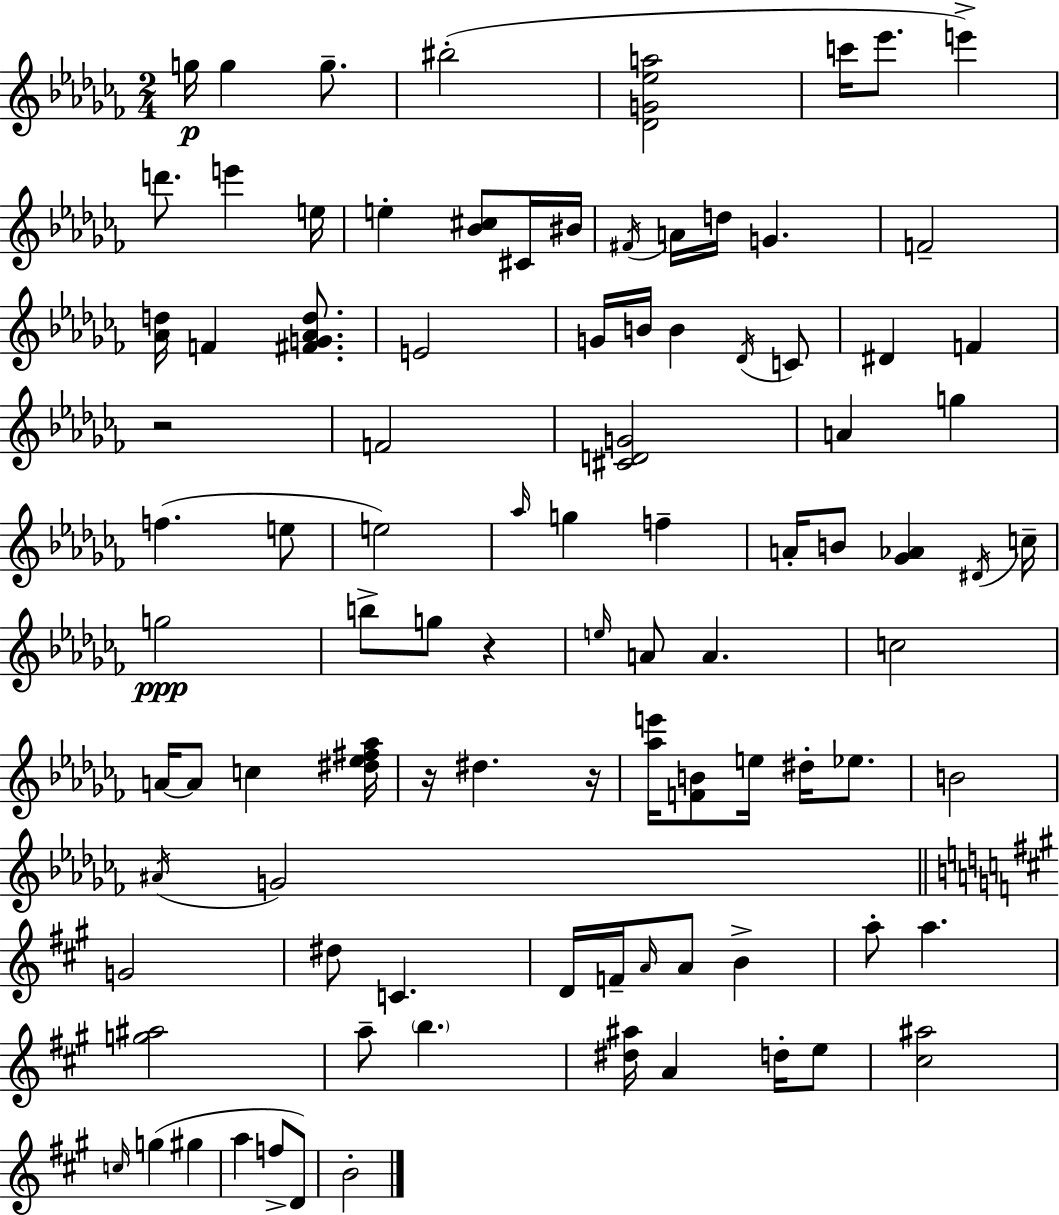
X:1
T:
M:2/4
L:1/8
K:Abm
!p!=g/2 =g2 !tenuto!=g3/2 | (.^b4 | [D=Ge=a]4 | =c'/2 e'3/2 !accent!=e'2) |
=d'3/2 =e'2 =e/2 | .=e2 [B^c] ^C/2 ^B/2 | {/^F/2} =A/2 =d/2 =G3 | !tenuto!=F4 |
[A=d]/2 =F2 [^F=GA=d]3/2 | =E4 | =G/2 =B/2 =B2 {/D/2} =C | ^D2 =F2 |
z4 | =F4 | [^C=D=G]4 | =A2 =g2 |
(=f3 =e | =e4) | {a/2} =g2 !tenuto!=f2 | .=A/2 =B [G_A]2 {/^D/2} !tenuto!=c/2 |
!ppp!=g4 | !accent!=b =g z2 | {=e/2} =A =A3 | =c4 |
=A/2- =A =c2 [^de^f_a]/2 | z/2 ^d3 z/2 | [a=e']/2 [=F=B] =e/2 .^d/2 _e3/2 | =B4 |
{/^A/2} =G4 ||
K:A
=G4 | ^d =C3 | D/2 !tenuto!=F/2 {A/2} A !accent!B2 | .a a3 |
[=g^a]4 | !tenuto!a b3 | [^d^a]/2 =A2 .=d/2 e | [c^a]4 |
{=c/2} (=g2 ^g2 | a2 !accent!=f D) | .B4 |]